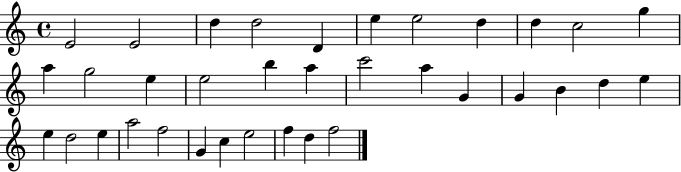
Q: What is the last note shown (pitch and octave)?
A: F5